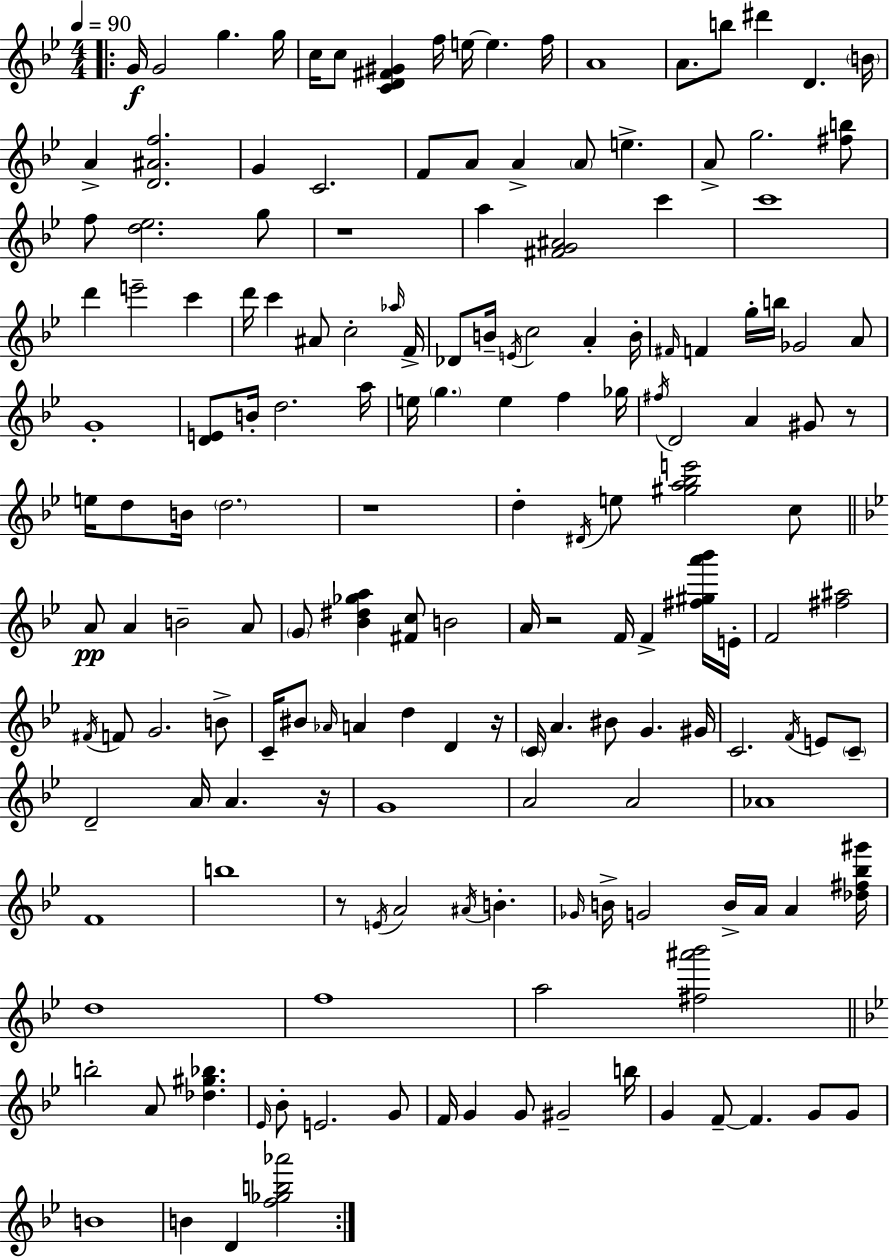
G4/s G4/h G5/q. G5/s C5/s C5/e [C4,D4,F#4,G#4]/q F5/s E5/s E5/q. F5/s A4/w A4/e. B5/e D#6/q D4/q. B4/s A4/q [D4,A#4,F5]/h. G4/q C4/h. F4/e A4/e A4/q A4/e E5/q. A4/e G5/h. [F#5,B5]/e F5/e [D5,Eb5]/h. G5/e R/w A5/q [F#4,G4,A#4]/h C6/q C6/w D6/q E6/h C6/q D6/s C6/q A#4/e C5/h {Ab5/s} F4/s Db4/e B4/s {E4/s} C5/h A4/q B4/s {F#4/s} F4/q G5/s B5/s Gb4/h A4/e G4/w [D4,E4]/e B4/s D5/h. A5/s E5/s G5/q. E5/q F5/q Gb5/s {F#5/s} D4/h A4/q G#4/e R/e E5/s D5/e B4/s D5/h. R/w D5/q {D#4/s} E5/e [G#5,A5,Bb5,E6]/h C5/e A4/e A4/q B4/h A4/e G4/e [Bb4,D#5,Gb5,A5]/q [F#4,C5]/e B4/h A4/s R/h F4/s F4/q [F#5,G#5,A6,Bb6]/s E4/s F4/h [F#5,A#5]/h {F#4/s} F4/e G4/h. B4/e C4/s B#4/e {Ab4/s} A4/q D5/q D4/q R/s C4/s A4/q. B#4/e G4/q. G#4/s C4/h. {F4/s} E4/e C4/e D4/h A4/s A4/q. R/s G4/w A4/h A4/h Ab4/w F4/w B5/w R/e {E4/s} A4/h {A#4/s} B4/q. {Gb4/s} B4/s G4/h B4/s A4/s A4/q [Db5,F#5,Bb5,G#6]/s D5/w F5/w A5/h [F#5,A#6,Bb6]/h B5/h A4/e [Db5,G#5,Bb5]/q. {Eb4/s} Bb4/e E4/h. G4/e F4/s G4/q G4/e G#4/h B5/s G4/q F4/e F4/q. G4/e G4/e B4/w B4/q D4/q [F5,Gb5,B5,Ab6]/h